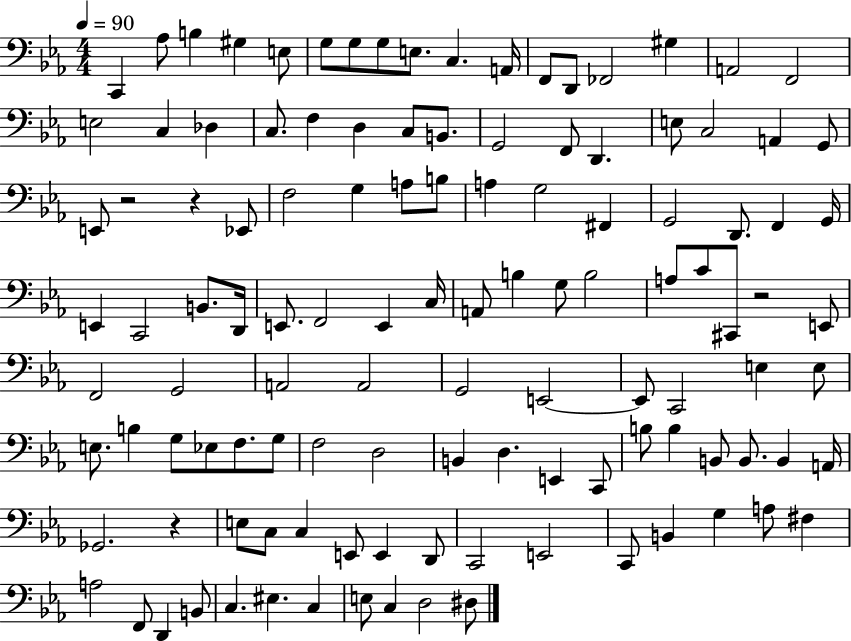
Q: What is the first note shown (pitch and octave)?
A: C2